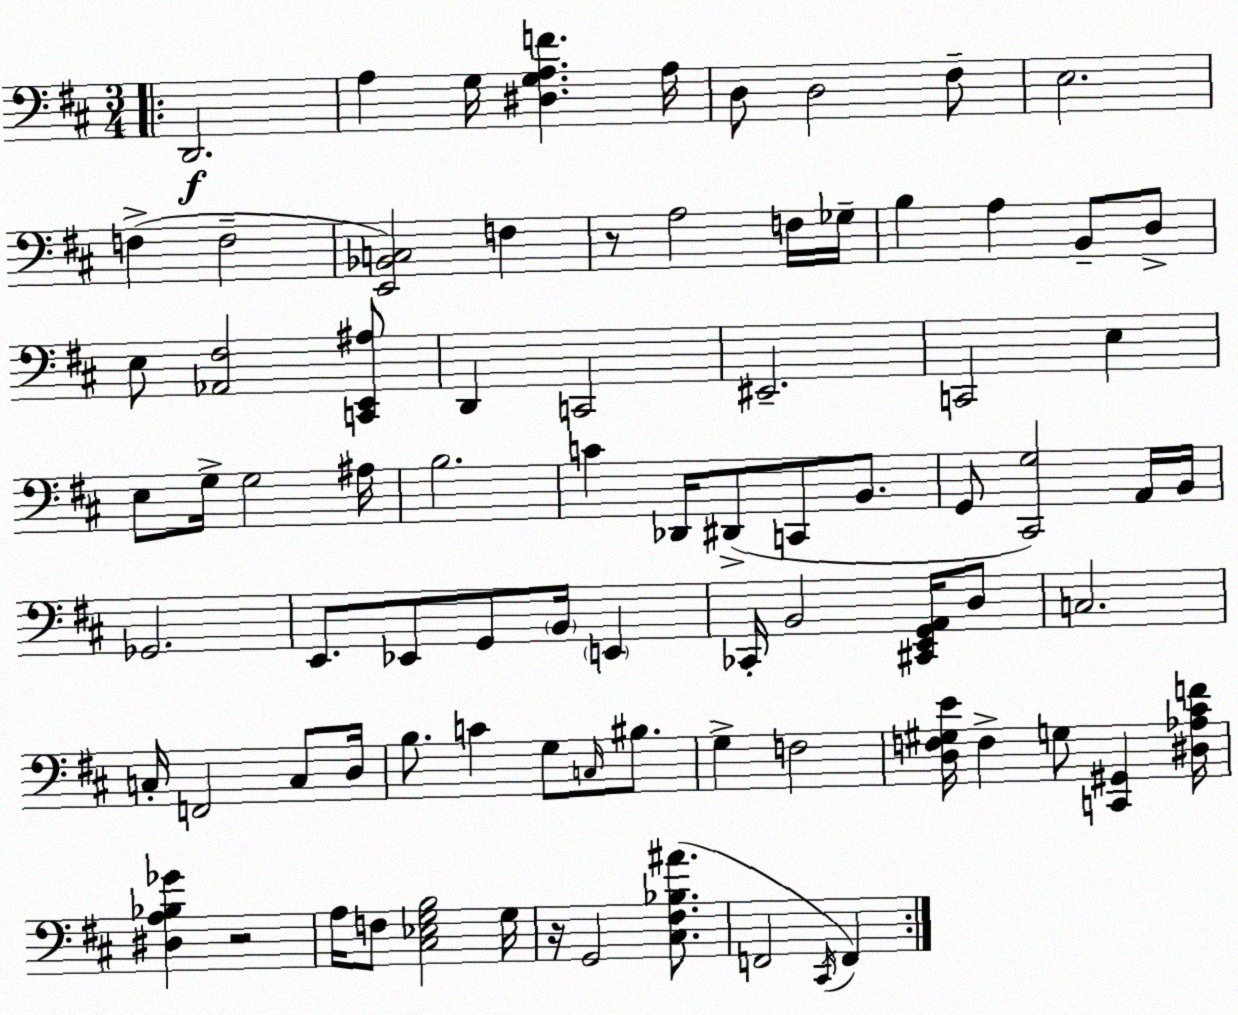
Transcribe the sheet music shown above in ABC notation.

X:1
T:
M:3/4
L:1/8
K:D clef=bass
|: !f!D,,6 | A,2 G,/2 [^D,G,A,=F]3 A,/2 | D, D,4 !tenuto!F, | E,6 |
(!accent!=F,2 !tenuto!=F,4 | [E,,_B,,=C,]4) =F,2 | z A,4 =F,/2 !tenuto!_G,/2 | B,2 A,2 !tenuto!B,, !accent!D, |
E, [_A,,F,]4 [=C,,E,,^A,] | D,,2 =C,,4 | !tenuto!^E,,6 | =C,,4 E,2 |
E, !accent!G,/2 G,4 ^A,/2 | B,6 | =C2 _D,,/2 (!accent!^D,, =C,, B,,3/2 | G,, [C,,G,]4) A,,/2 B,,/2 |
_G,,6 | E,,3/2 _E,, G,, B,,/2 =E,,2 | ._C,,/2 B,,4 [^C,,E,,G,,A,,]/2 D, | =C,6 |
.=C,/2 =F,,4 =C, D,/2 | B,3/2 =C2 G, {=C,/2} ^B,3/2 | !accent!G,2 =F,4 | [D,=F,^G,E]/2 !accent!=F,2 =G, [=C,,^G,,]2 [^D,_A,^C=F]/2 |
[^D,A,_B,_G]2 z4 | A,/2 =F, [C,_E,G,B,]4 G,/2 | z/2 G,,4 ([C,F,_B,^A]3/2 | =F,,4 {/C,,/2} =F,,2) :|